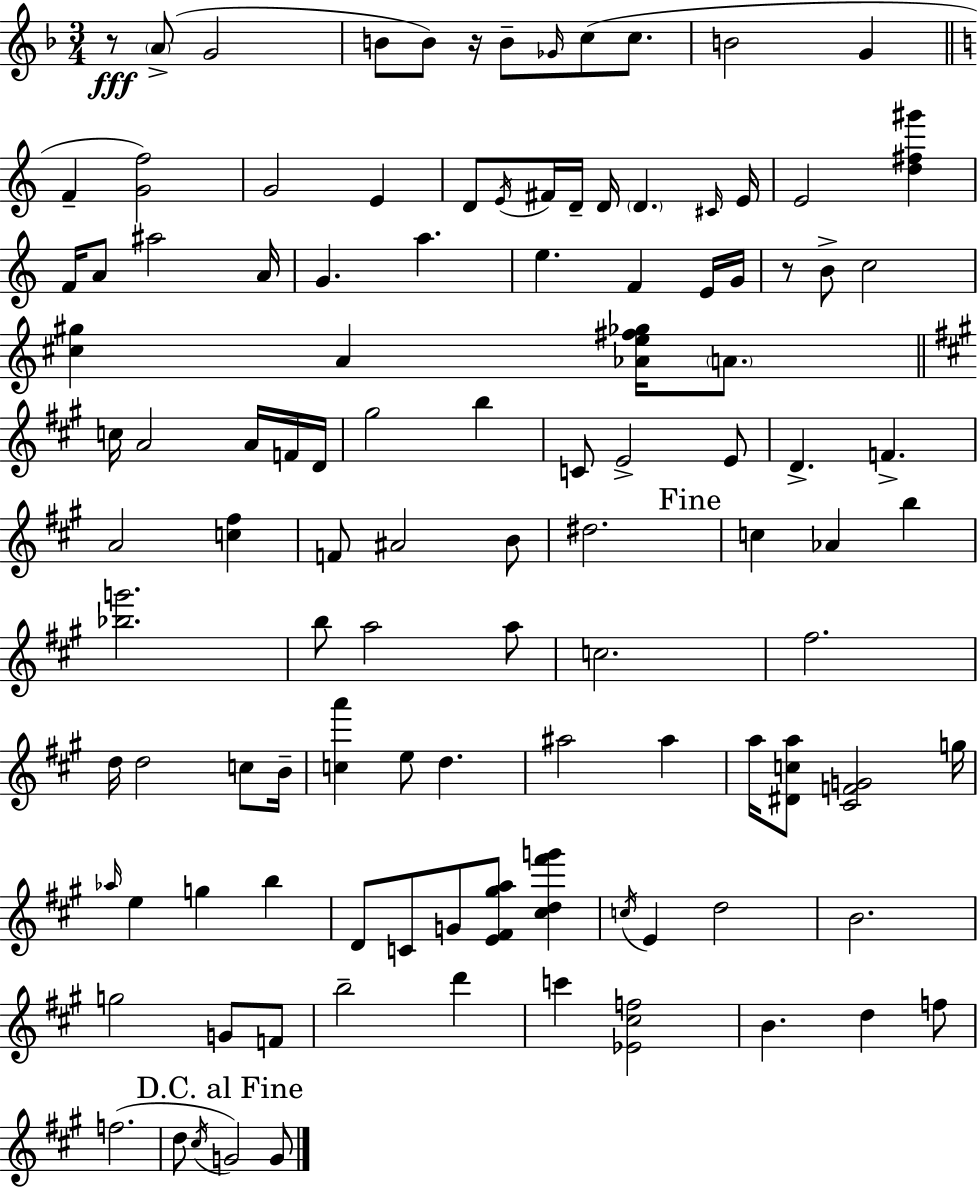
R/e A4/e G4/h B4/e B4/e R/s B4/e {Gb4/s} C5/e C5/e. B4/h G4/q F4/q [G4,F5]/h G4/h E4/q D4/e {E4/s} F#4/s D4/s D4/s D4/q. {C#4/s} E4/s E4/h [D5,F#5,G#6]/q F4/s A4/e A#5/h A4/s G4/q. A5/q. E5/q. F4/q E4/s G4/s R/e B4/e C5/h [C#5,G#5]/q A4/q [Ab4,E5,F#5,Gb5]/s A4/e. C5/s A4/h A4/s F4/s D4/s G#5/h B5/q C4/e E4/h E4/e D4/q. F4/q. A4/h [C5,F#5]/q F4/e A#4/h B4/e D#5/h. C5/q Ab4/q B5/q [Bb5,G6]/h. B5/e A5/h A5/e C5/h. F#5/h. D5/s D5/h C5/e B4/s [C5,A6]/q E5/e D5/q. A#5/h A#5/q A5/s [D#4,C5,A5]/e [C#4,F4,G4]/h G5/s {Ab5/s} E5/q G5/q B5/q D4/e C4/e G4/e [E4,F#4,G#5,A5]/e [C#5,D5,F#6,G6]/q {C5/s} E4/q D5/h B4/h. G5/h G4/e F4/e B5/h D6/q C6/q [Eb4,C#5,F5]/h B4/q. D5/q F5/e F5/h. D5/e {C#5/s} G4/h G4/e